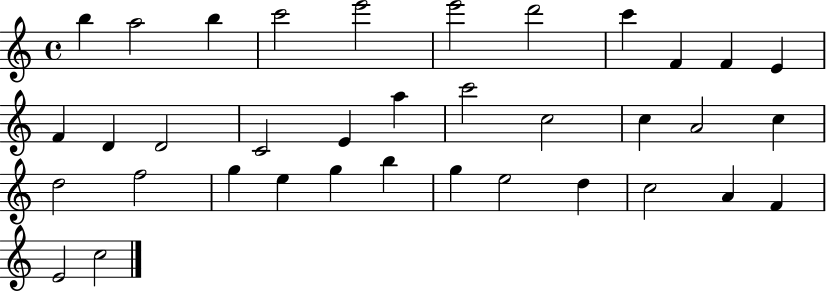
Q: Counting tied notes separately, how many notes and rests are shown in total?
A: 36